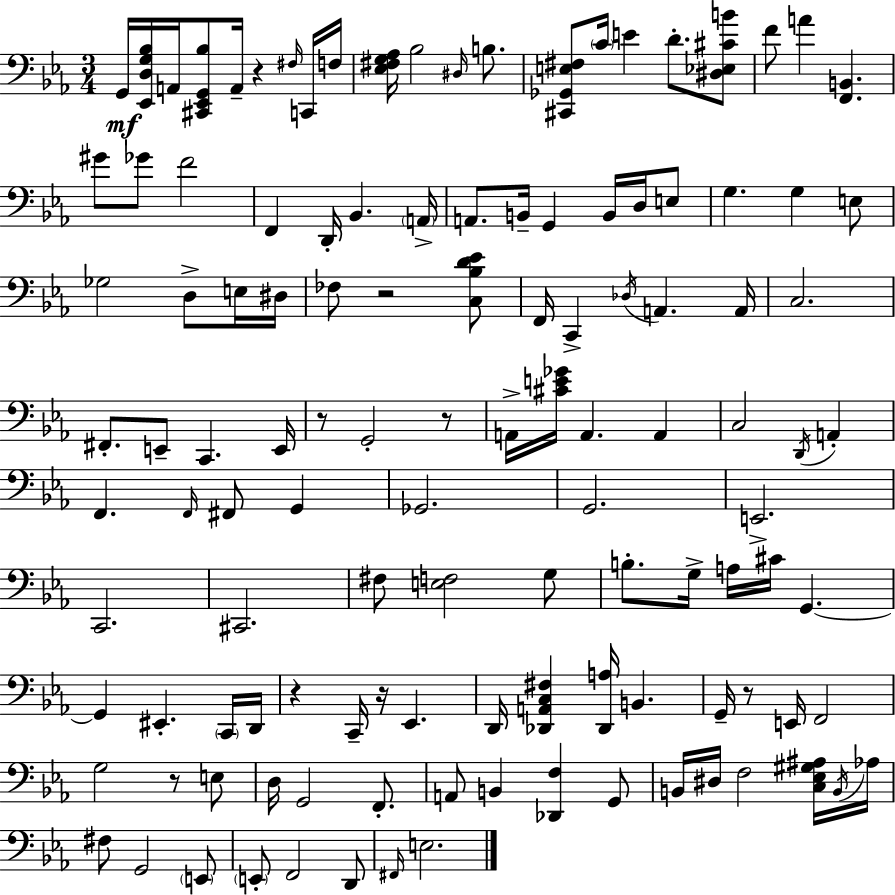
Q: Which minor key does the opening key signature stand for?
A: C minor